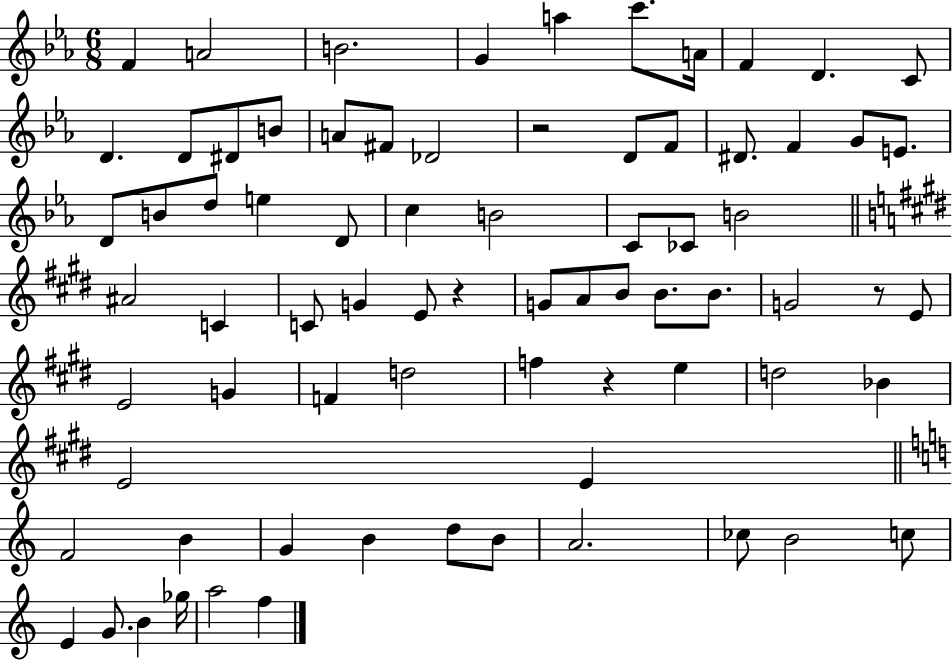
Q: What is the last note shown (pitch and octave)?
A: F5